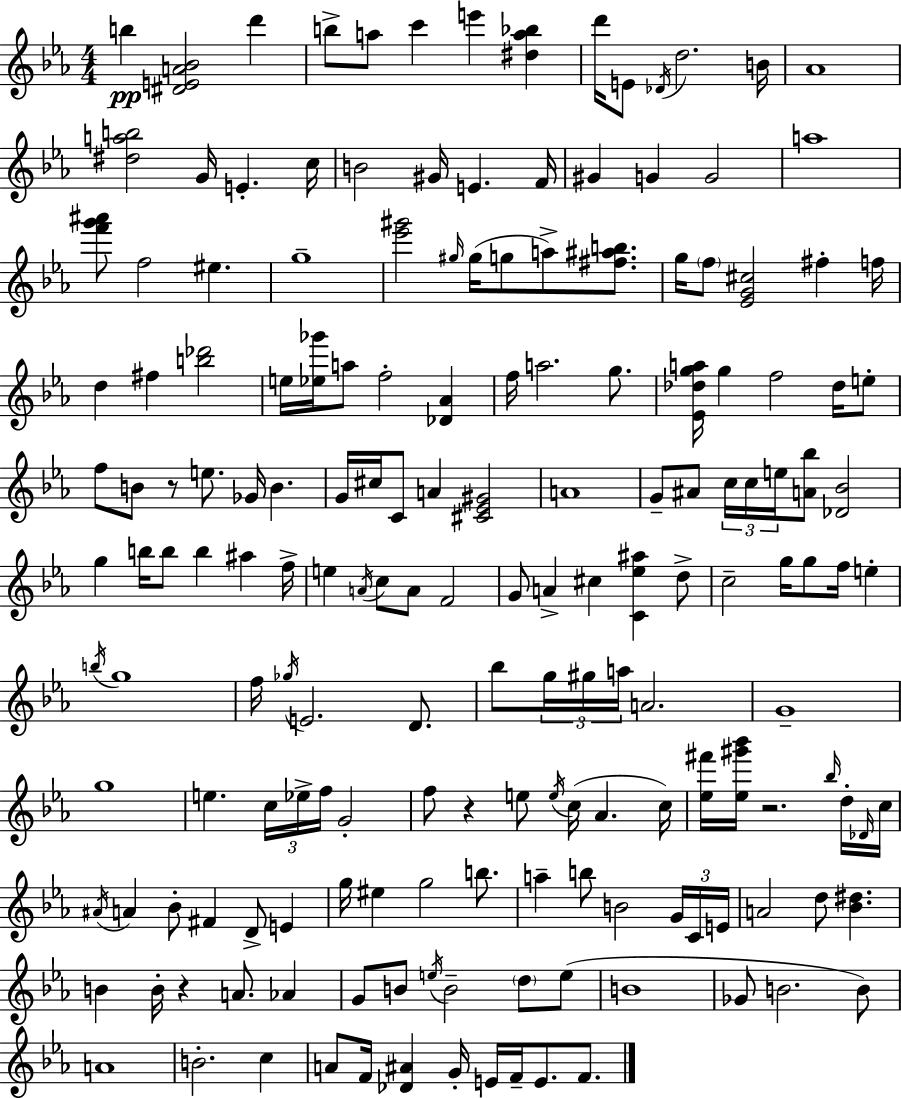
{
  \clef treble
  \numericTimeSignature
  \time 4/4
  \key c \minor
  b''4\pp <dis' e' a' bes'>2 d'''4 | b''8-> a''8 c'''4 e'''4 <dis'' a'' bes''>4 | d'''16 e'8 \acciaccatura { des'16 } d''2. b'16 | aes'1 | \break <dis'' a'' b''>2 g'16 e'4.-. c''16 | b'2 gis'16 e'4. f'16 | gis'4 g'4 g'2 | a''1 | \break <f''' g''' ais'''>8 f''2 eis''4. | g''1-- | <ees''' gis'''>2 \grace { gis''16 }( gis''16 g''8 a''8->) <fis'' ais'' b''>8. | g''16 \parenthesize f''8 <ees' g' cis''>2 fis''4-. f''16 | \break d''4 fis''4 <b'' des'''>2 | e''16 <ees'' ges'''>16 a''8 f''2-. <des' aes'>4 | f''16 a''2. g''8. | <ees' des'' g'' a''>16 g''4 f''2 des''16 e''8-. | \break f''8 b'8 r8 e''8. ges'16 b'4. | g'16 cis''16 c'8 a'4 <cis' ees' gis'>2 | a'1 | g'8-- ais'8 \tuplet 3/2 { c''16 c''16 e''16 } <a' bes''>8 <des' bes'>2 | \break g''4 b''16 b''8 b''4 ais''4 f''16-> | e''4 \acciaccatura { a'16 } c''8 a'8 f'2 | g'8 a'4-> cis''4 <c' ees'' ais''>4 d''8-> | c''2-- g''16 g''8 f''16 e''4-. | \break \acciaccatura { b''16 } g''1 | f''16 \acciaccatura { ges''16 } e'2. d'8. | bes''8 \tuplet 3/2 { g''16 gis''16 a''16 } a'2. | g'1-- | \break g''1 | e''4. \tuplet 3/2 { c''16 ees''16-> f''16 } g'2-. | f''8 r4 e''8 \acciaccatura { e''16 }( c''16 aes'4. c''16) | <ees'' fis'''>16 <ees'' gis''' bes'''>16 r2. \grace { bes''16 } d''16-. \grace { des'16 } c''16 | \break \acciaccatura { ais'16 } a'4 bes'8-. fis'4 d'8-> e'4 | g''16 eis''4 g''2 b''8. | a''4-- b''8 b'2 \tuplet 3/2 { g'16 c'16 e'16 } | a'2 d''8 <bes' dis''>4. | \break b'4 b'16-. r4 a'8. aes'4 | g'8 b'8 \acciaccatura { e''16 } b'2-- \parenthesize d''8 e''8( | b'1 | ges'8 b'2. b'8) | \break a'1 | b'2.-. c''4 | a'8 f'16 <des' ais'>4 g'16-. e'16 f'16-- e'8. f'8. | \bar "|."
}